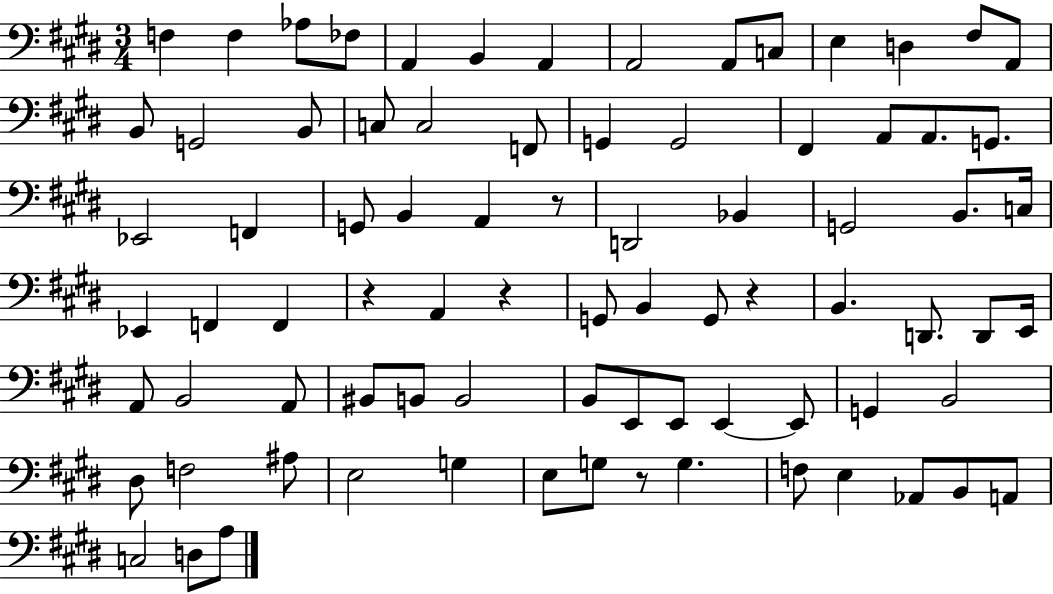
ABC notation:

X:1
T:
M:3/4
L:1/8
K:E clef=bass
=F,2 =F,2 _A, _F, | A,,2 B,,2 A,,2 | A,,4 A,, =C, | E,2 =D,2 F, A,, |
B,, =G,,4 B,, | =C, =C,4 =F,, | =G,,2 =G,,4 | F,,2 A,, A,,3/2 =G,,3/2 |
_E,,4 =F,,2 | =G,, B,,2 A,,2 z | =D,,4 _B,,2 | =G,,4 B,,3/2 =C,/2 |
_E,,2 =F,,2 =F,,2 | z2 A,,2 z2 | =G,, B,,2 =G,, z2 | B,,3 =D,,3/2 =D,, E,,/2 |
A,, B,,4 A,, | ^B,, =B,, =B,,4 | B,, E,, E,, E,,2- E,, | =G,,2 B,,4 |
D, =F,4 ^A, | E,4 =G,2 | E, =G, z =G,3 | =F, E,2 _A,, B,, =A,, |
=C,4 =D, A, |]